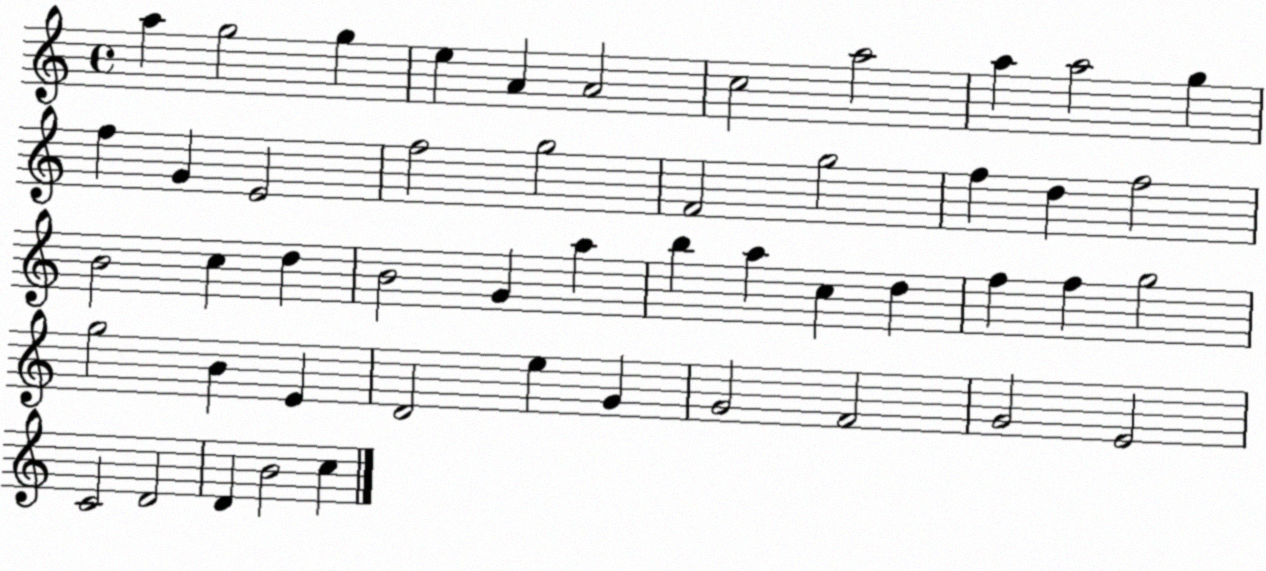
X:1
T:
M:C
L:1/8
K:C
a2 g4 g2 | e2 A2 A4 | c4 a4 | a2 a4 g2 |
f2 G2 E4 | f4 g4 | F4 g4 | f2 d2 f4 |
B4 c2 d2 | B4 G2 a2 | b2 a2 c2 d2 | f2 f2 g4 |
g4 B2 E2 | D4 e2 G2 | G4 F4 | G4 E4 |
C4 D4 | D2 B4 c2 |]